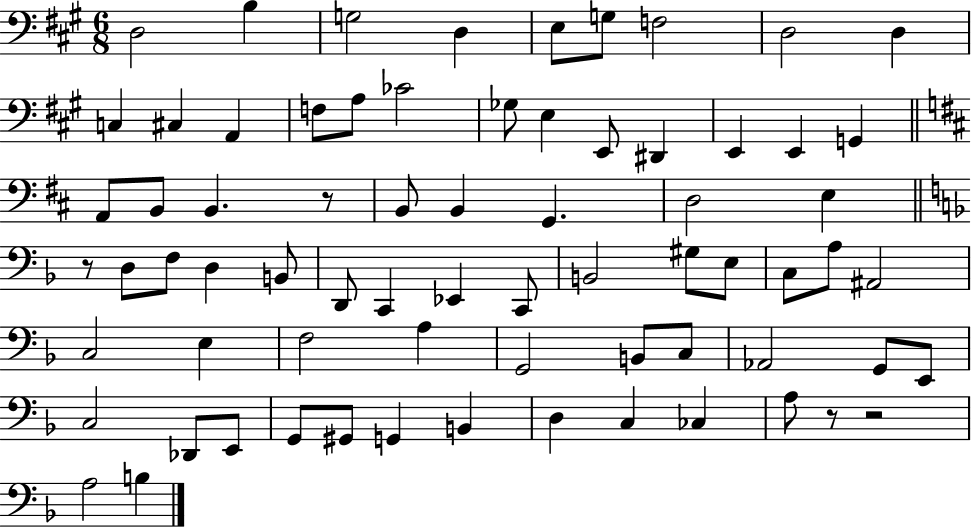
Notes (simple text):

D3/h B3/q G3/h D3/q E3/e G3/e F3/h D3/h D3/q C3/q C#3/q A2/q F3/e A3/e Cb4/h Gb3/e E3/q E2/e D#2/q E2/q E2/q G2/q A2/e B2/e B2/q. R/e B2/e B2/q G2/q. D3/h E3/q R/e D3/e F3/e D3/q B2/e D2/e C2/q Eb2/q C2/e B2/h G#3/e E3/e C3/e A3/e A#2/h C3/h E3/q F3/h A3/q G2/h B2/e C3/e Ab2/h G2/e E2/e C3/h Db2/e E2/e G2/e G#2/e G2/q B2/q D3/q C3/q Cb3/q A3/e R/e R/h A3/h B3/q